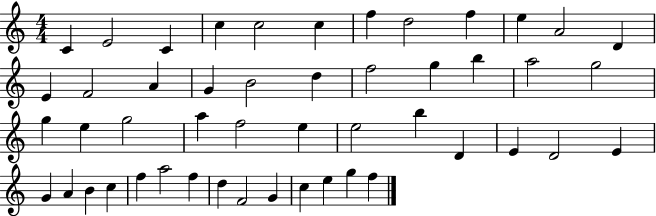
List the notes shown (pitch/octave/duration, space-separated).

C4/q E4/h C4/q C5/q C5/h C5/q F5/q D5/h F5/q E5/q A4/h D4/q E4/q F4/h A4/q G4/q B4/h D5/q F5/h G5/q B5/q A5/h G5/h G5/q E5/q G5/h A5/q F5/h E5/q E5/h B5/q D4/q E4/q D4/h E4/q G4/q A4/q B4/q C5/q F5/q A5/h F5/q D5/q F4/h G4/q C5/q E5/q G5/q F5/q